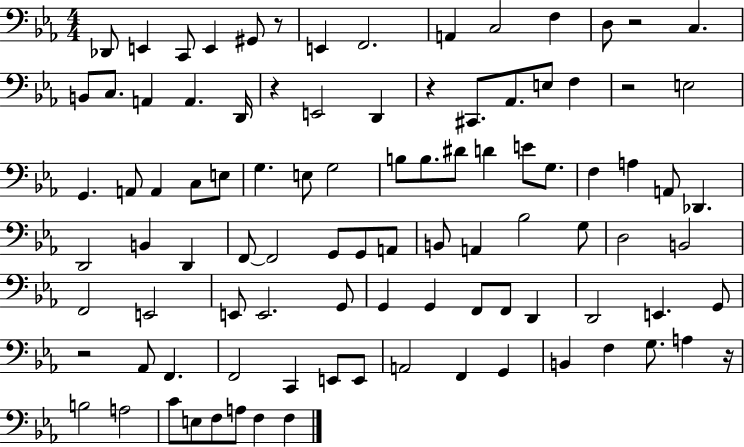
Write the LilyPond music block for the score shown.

{
  \clef bass
  \numericTimeSignature
  \time 4/4
  \key ees \major
  des,8 e,4 c,8 e,4 gis,8 r8 | e,4 f,2. | a,4 c2 f4 | d8 r2 c4. | \break b,8 c8. a,4 a,4. d,16 | r4 e,2 d,4 | r4 cis,8. aes,8. e8 f4 | r2 e2 | \break g,4. a,8 a,4 c8 e8 | g4. e8 g2 | b8 b8. dis'8 d'4 e'8 g8. | f4 a4 a,8 des,4. | \break d,2 b,4 d,4 | f,8~ f,2 g,8 g,8 a,8 | b,8 a,4 bes2 g8 | d2 b,2 | \break f,2 e,2 | e,8 e,2. g,8 | g,4 g,4 f,8 f,8 d,4 | d,2 e,4. g,8 | \break r2 aes,8 f,4. | f,2 c,4 e,8 e,8 | a,2 f,4 g,4 | b,4 f4 g8. a4 r16 | \break b2 a2 | c'8 e8 f8 a8 f4 f4 | \bar "|."
}